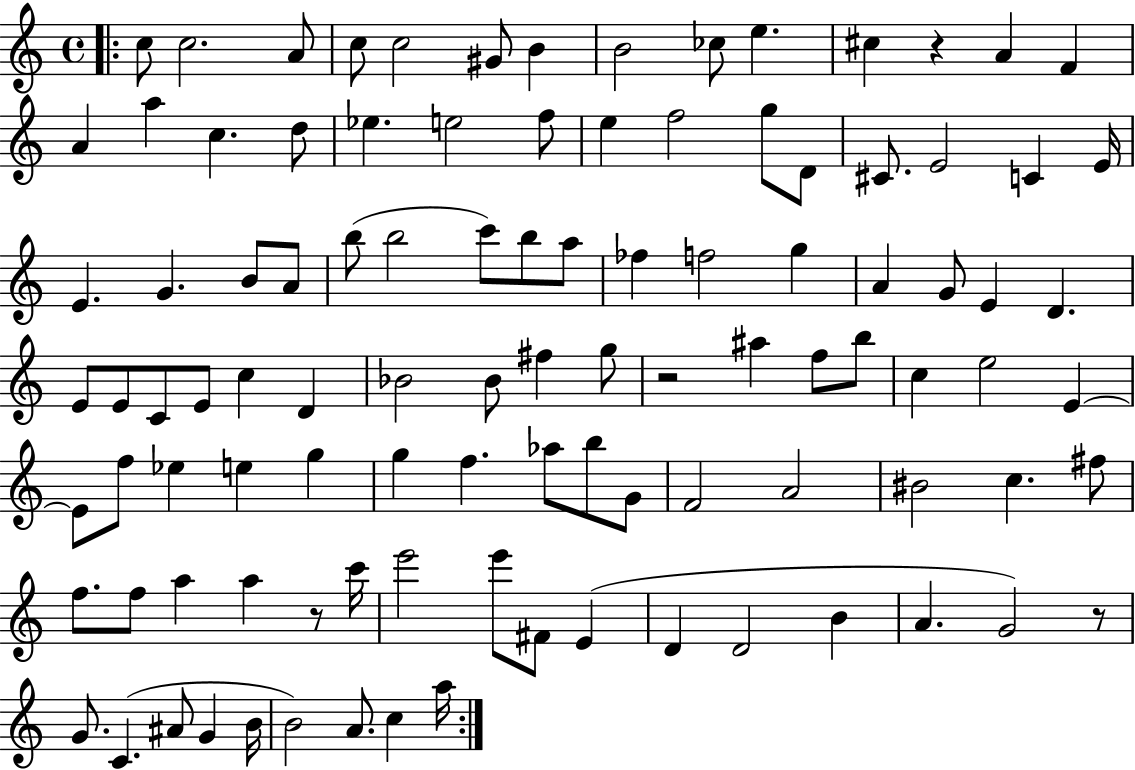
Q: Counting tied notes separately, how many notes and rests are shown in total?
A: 102